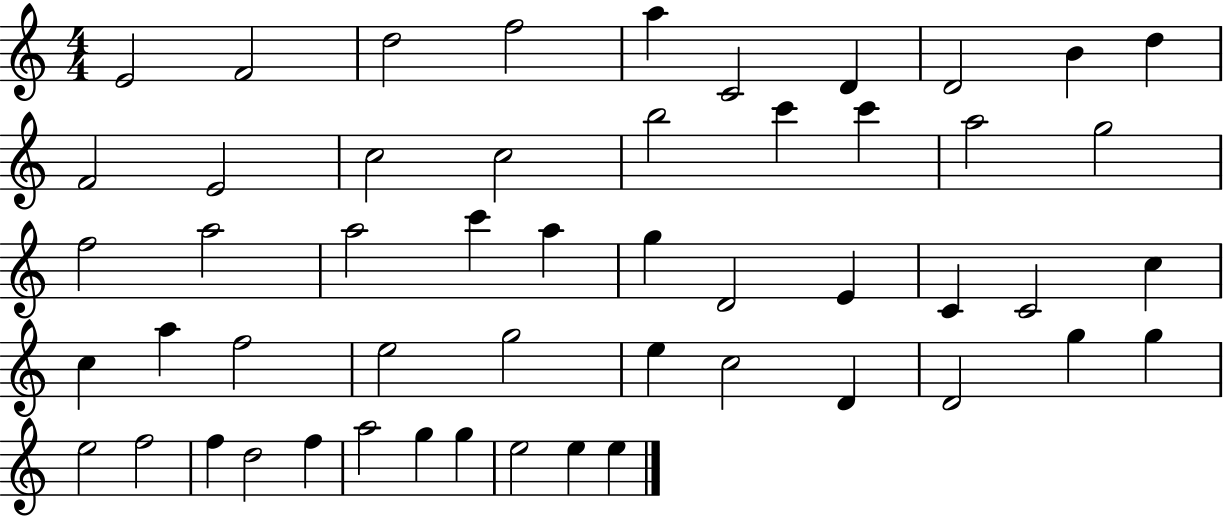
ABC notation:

X:1
T:
M:4/4
L:1/8
K:C
E4 F4 | d4 f4 | a2 C4 D2 | D4 B2 d2 |
F4 E4 | c4 c4 | b4 c'2 c'2 | a4 g4 |
f4 a4 | a4 c'2 a2 | g2 D4 E2 | C2 C4 c2 |
c2 a2 f4 | e4 g4 | e2 c4 D2 | D4 g2 g2 |
e4 f4 | f2 d4 f2 | a4 g2 g2 | e4 e2 e2 |]